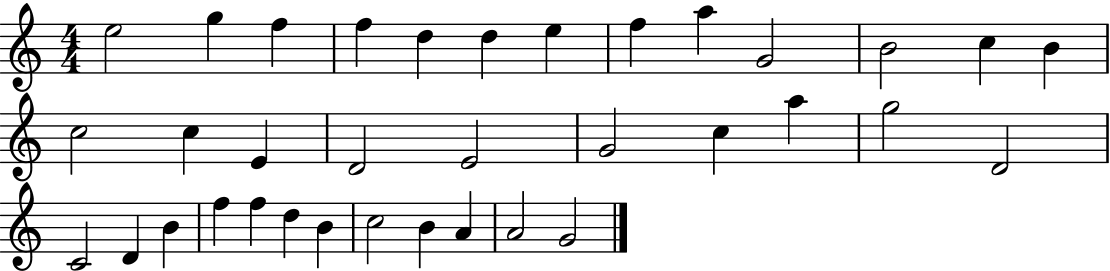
E5/h G5/q F5/q F5/q D5/q D5/q E5/q F5/q A5/q G4/h B4/h C5/q B4/q C5/h C5/q E4/q D4/h E4/h G4/h C5/q A5/q G5/h D4/h C4/h D4/q B4/q F5/q F5/q D5/q B4/q C5/h B4/q A4/q A4/h G4/h